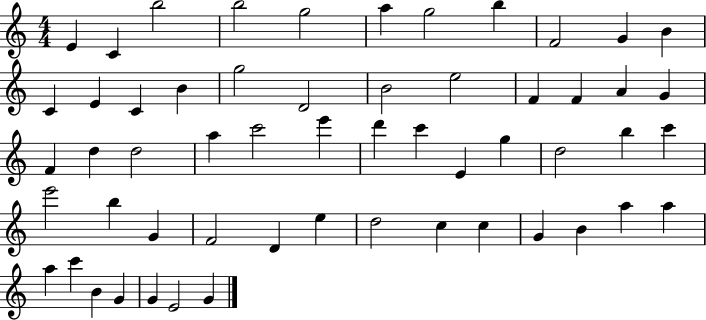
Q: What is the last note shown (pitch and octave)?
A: G4